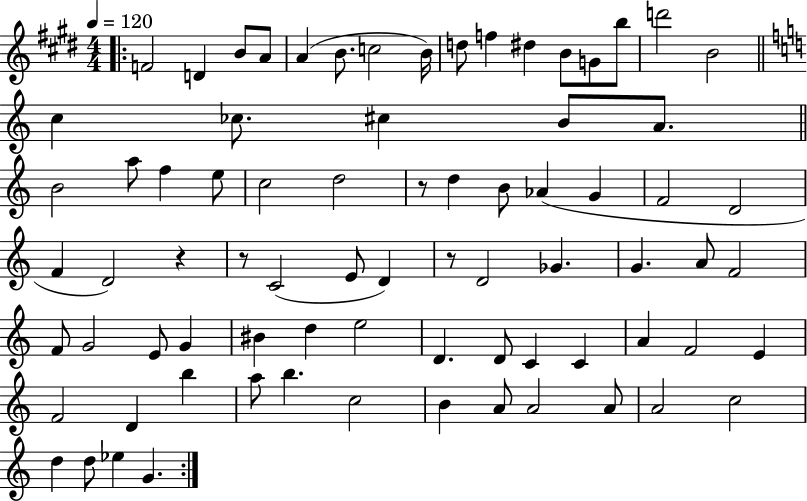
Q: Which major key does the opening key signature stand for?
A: E major